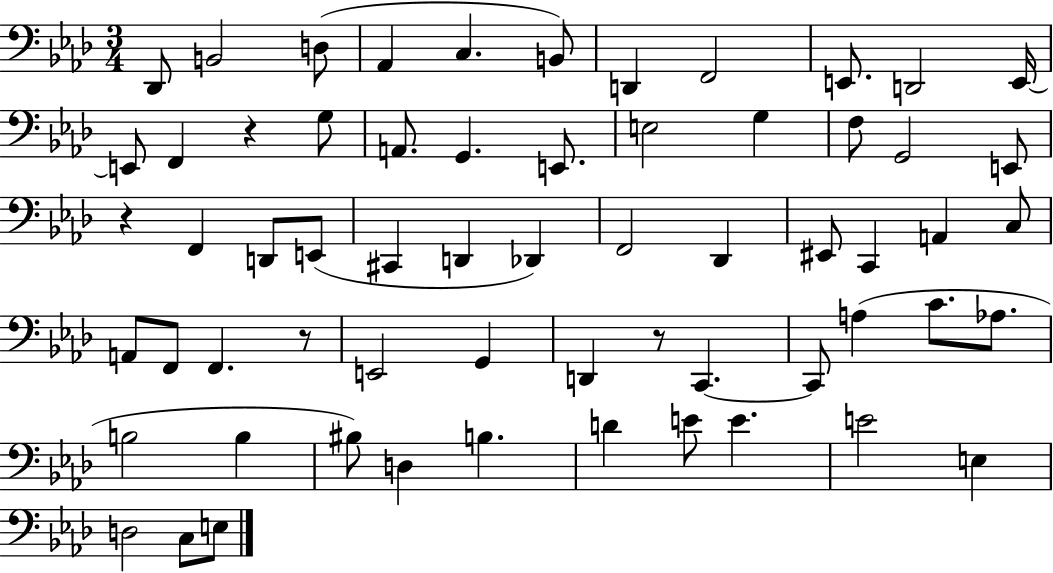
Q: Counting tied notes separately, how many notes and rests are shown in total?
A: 62